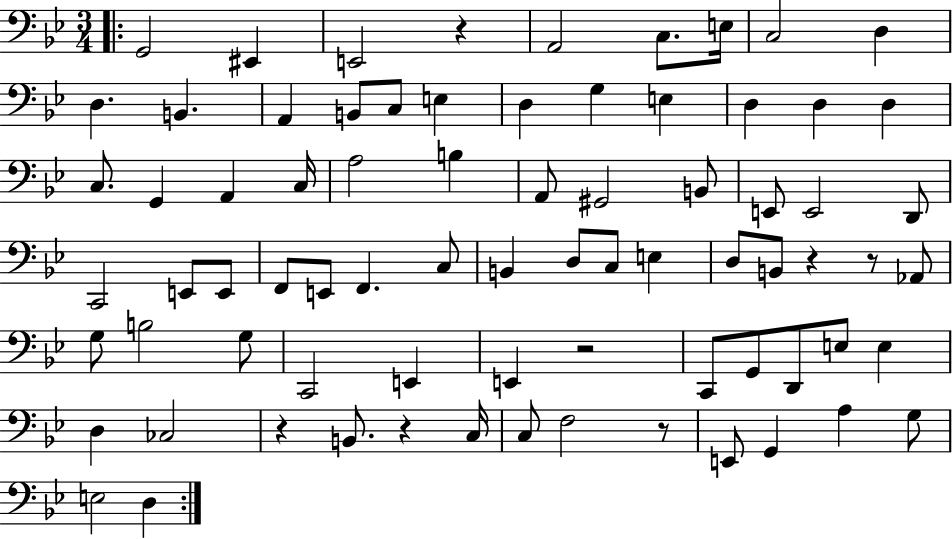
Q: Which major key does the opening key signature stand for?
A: Bb major